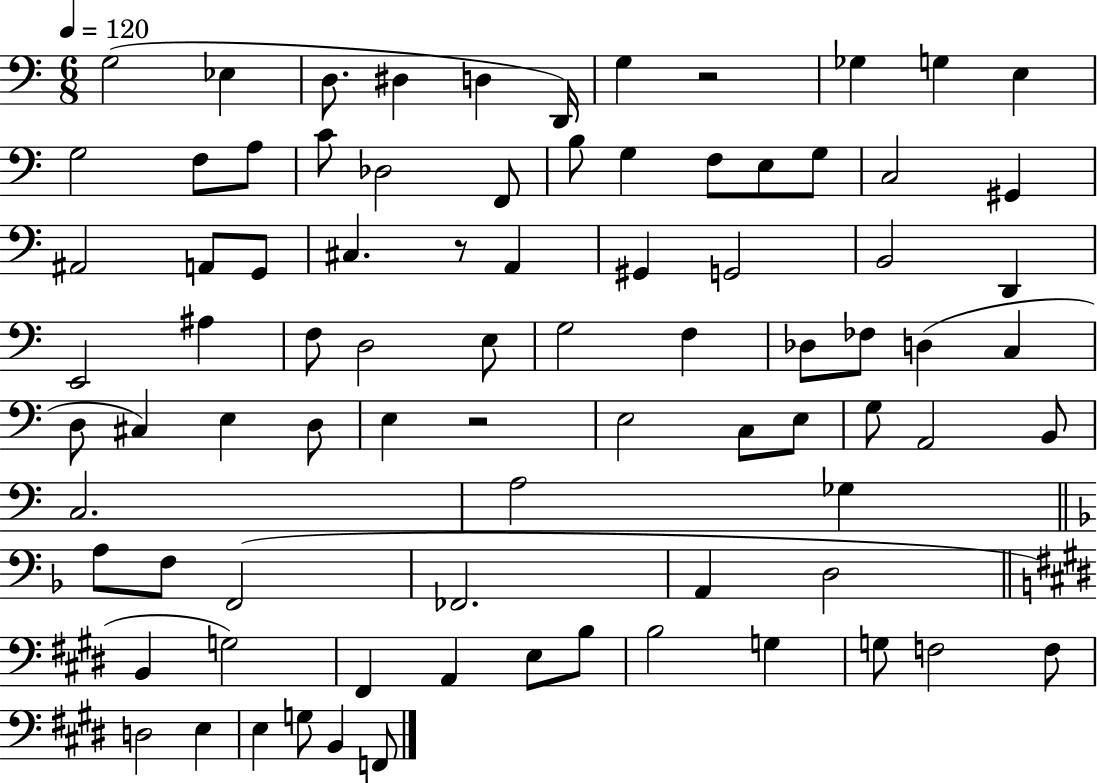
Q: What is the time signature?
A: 6/8